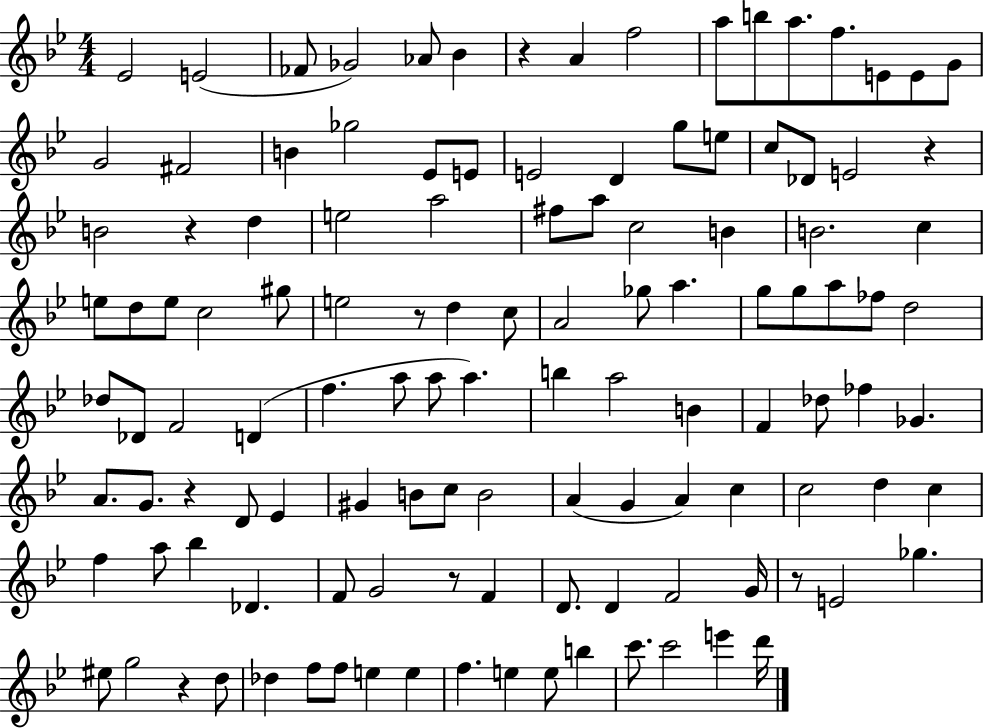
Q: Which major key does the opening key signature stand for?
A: Bb major